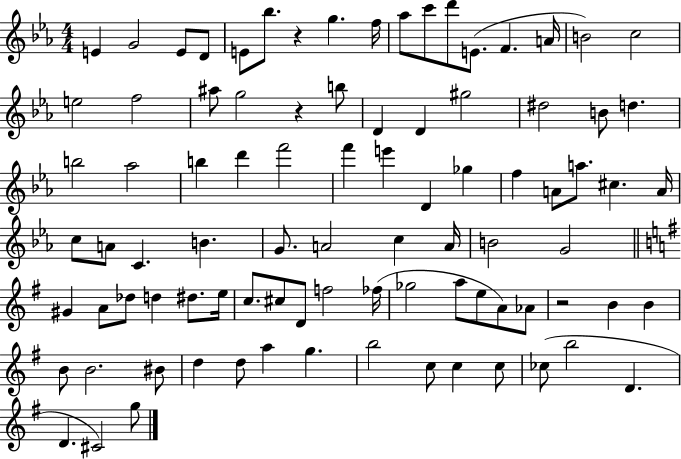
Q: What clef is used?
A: treble